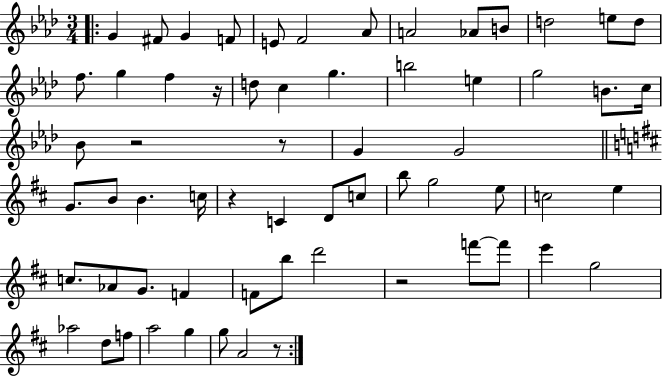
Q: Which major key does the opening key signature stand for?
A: Ab major